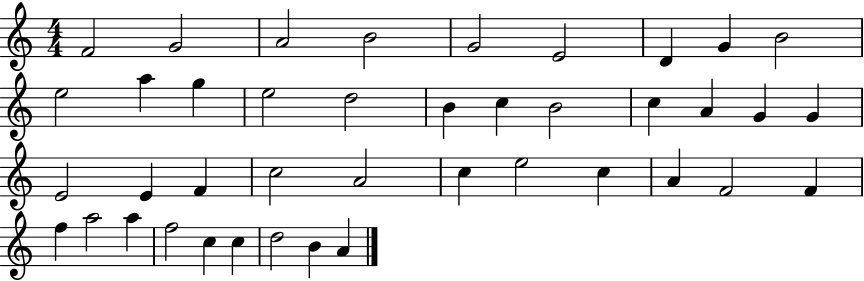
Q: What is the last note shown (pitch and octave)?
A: A4